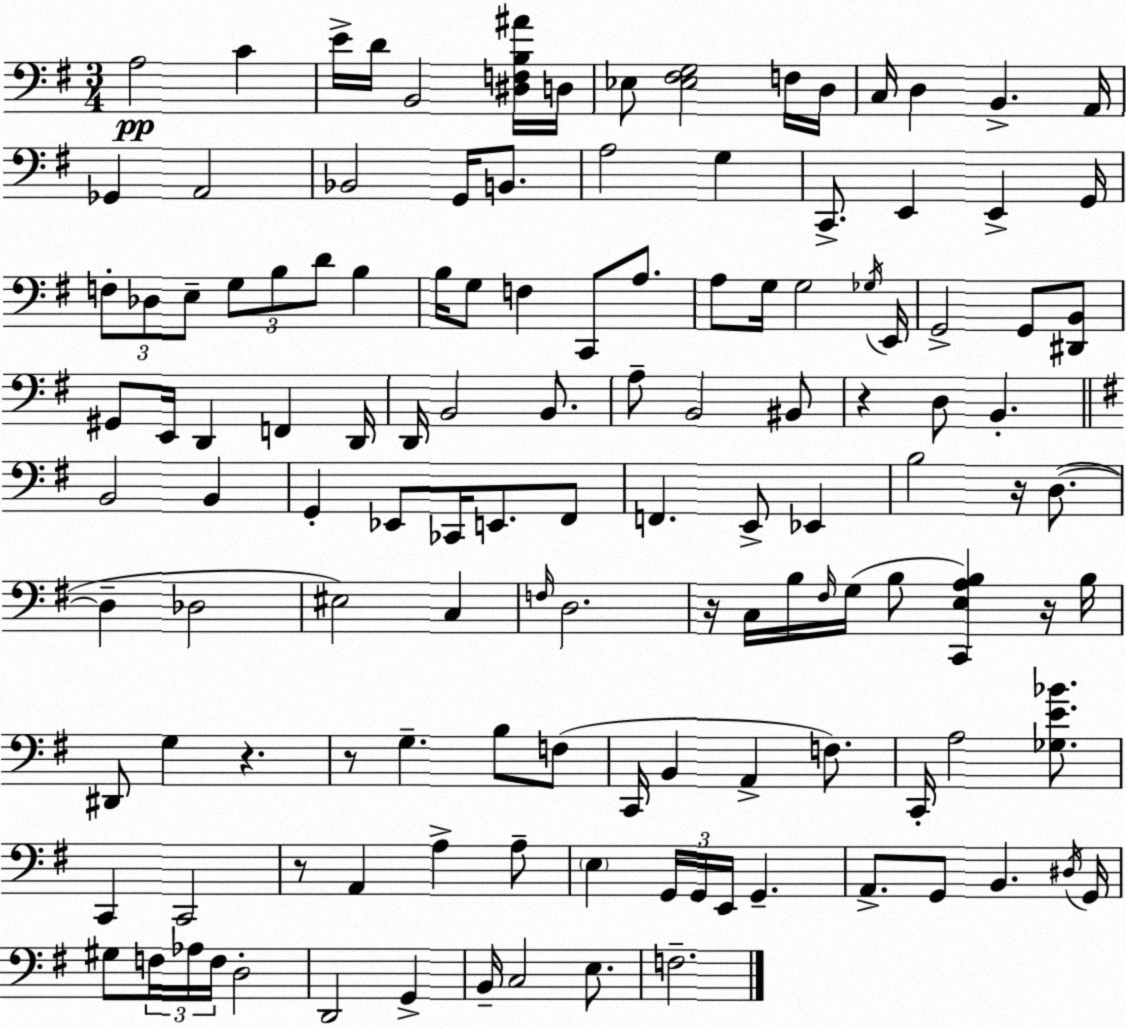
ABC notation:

X:1
T:
M:3/4
L:1/8
K:G clef=bass
!pp!A,4 C2 | !accent!E/2 D/2 B,,4 [^D,=F,B,^A]/2 =D,/2 | _E, [_E,F,G,]4 =F,/2 D,/2 | C,/2 D,2 !accent!B,,3 A,,/2 |
_G,,2 A,,4 | _B,,4 G,,/2 =B,,3/2 | A,4 G,2 | !accent!C,,3/2 E,,2 !accent!E,,2 G,,/2 |
(3.=F, _D, !tenuto!E, (3G, B, =D B,2 | B,/2 G, =F,2 C,, A,3/2 | A, G,/2 G,4 {/_G,/2} E,,/2 | !accent!G,,4 G,, [^D,,B,,] |
^G,, E,,/2 D,,2 =F,,2 D,,/2 | D,,/2 B,,4 B,,3/2 | !tenuto!A, B,,4 ^B,, | z2 D, .B,,3 ||
K:G clef=bass
B,,4 B,,2 | .G,,2 _E,, _C,,/2 =E,,3/2 F,, | =F,,3 !accent!E,, _E,,2 | B,4 z/2 (D,3/2- |
!tenuto!D,2 _D,4 | ^E,4) C,2 | {=F,/2} D,6 | z/2 C,/2 B,/2 {F,/2} (G,/2 B, [C,,E,A,B,]2) z/2 B,/2 |
^D,, G,2 z3 | z !tenuto!G,3 B, (=F, | C,,/2 B,,2 !accent!A,,2 =F,3/2) | .C,,/2 A,4 [_G,E_B]3/2 |
C,,2 C,,4 | z A,,2 !accent!A,2 !tenuto!A, | E,2 (3G,,/2 G,,/2 E,,/2 !tenuto!G,,3 | !accent!A,,3/2 G,, B,,3 {/^D,/2} G,,/2 |
^G, (3=F,/2 _A,/2 =F,/2 .D,4 | D,,4 !accent!G,,2 | !tenuto!B,,/2 C,4 E,3/2 | !tenuto!=F,6 |]